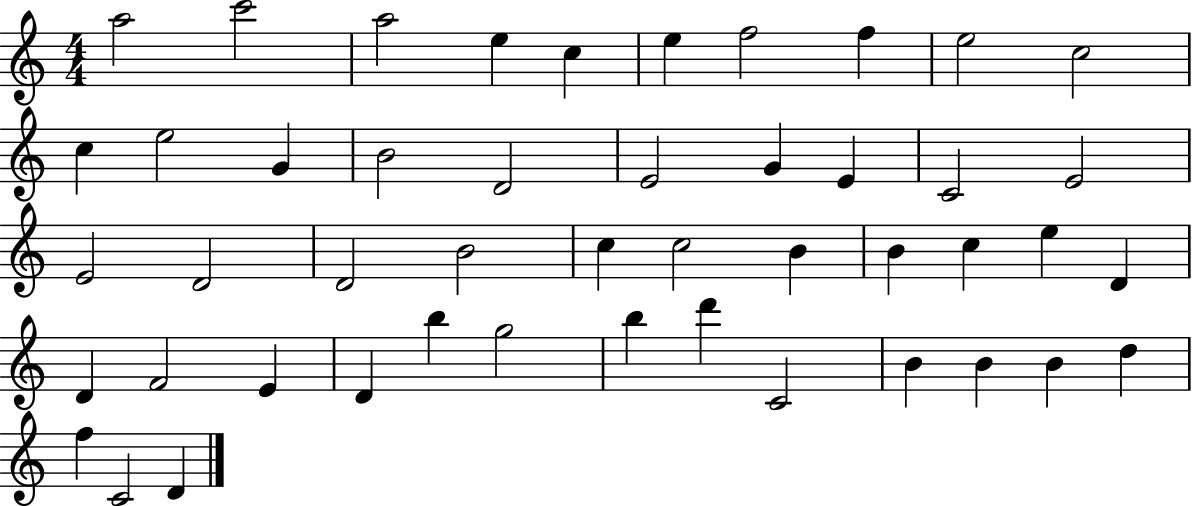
X:1
T:
M:4/4
L:1/8
K:C
a4 c'4 | a4 e2 c2 | e2 f4 f2 | e4 c4 |
c2 e4 G2 | B4 D4 | E4 G2 E2 | C4 E4 |
E4 D4 | D4 B4 | c2 c4 B2 | B2 c2 e2 D2 |
D2 F4 E2 | D2 b2 g4 | b2 d'2 C4 | B2 B2 B2 d2 |
f2 C4 D2 |]